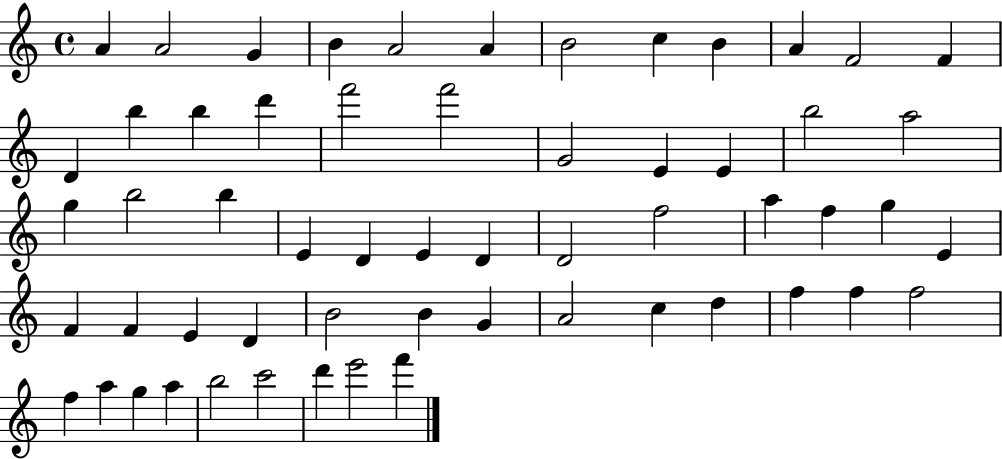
{
  \clef treble
  \time 4/4
  \defaultTimeSignature
  \key c \major
  a'4 a'2 g'4 | b'4 a'2 a'4 | b'2 c''4 b'4 | a'4 f'2 f'4 | \break d'4 b''4 b''4 d'''4 | f'''2 f'''2 | g'2 e'4 e'4 | b''2 a''2 | \break g''4 b''2 b''4 | e'4 d'4 e'4 d'4 | d'2 f''2 | a''4 f''4 g''4 e'4 | \break f'4 f'4 e'4 d'4 | b'2 b'4 g'4 | a'2 c''4 d''4 | f''4 f''4 f''2 | \break f''4 a''4 g''4 a''4 | b''2 c'''2 | d'''4 e'''2 f'''4 | \bar "|."
}